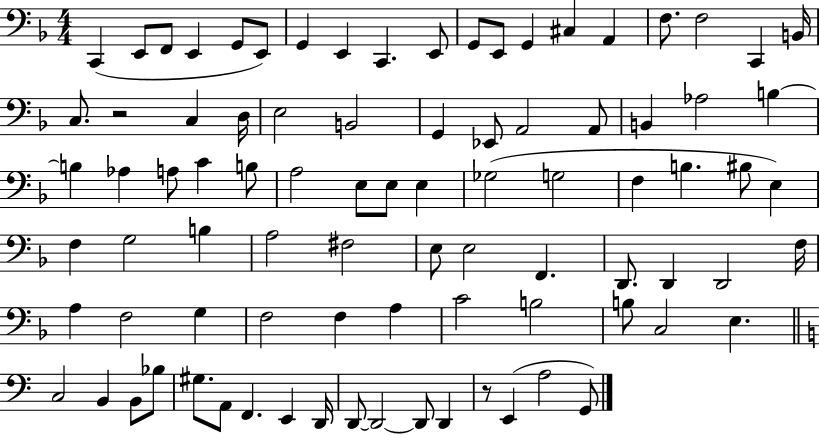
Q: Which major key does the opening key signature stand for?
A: F major